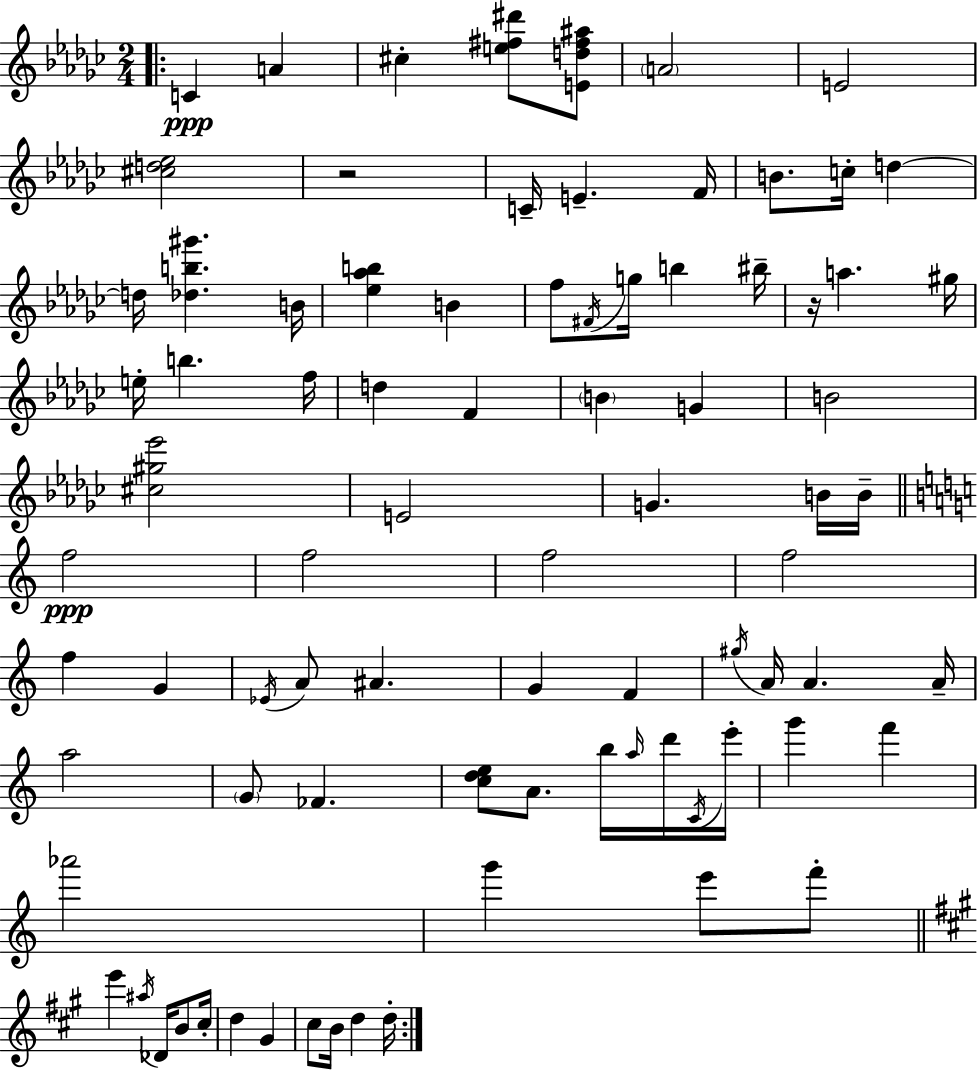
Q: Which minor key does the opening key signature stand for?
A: Eb minor